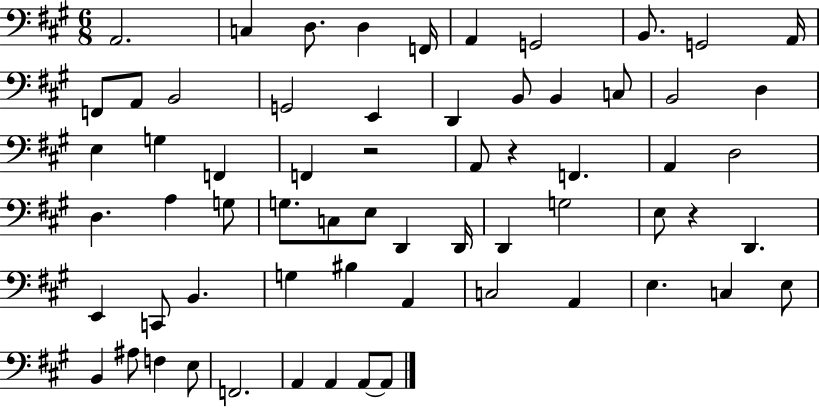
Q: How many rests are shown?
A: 3